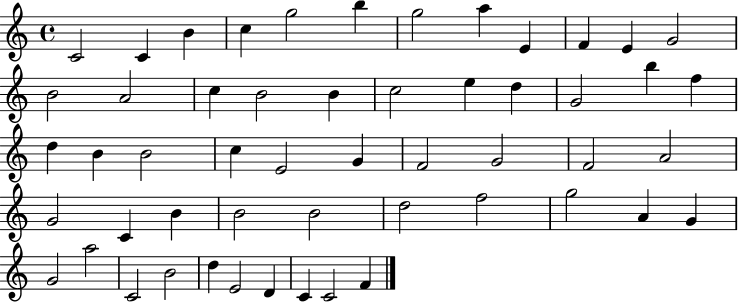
C4/h C4/q B4/q C5/q G5/h B5/q G5/h A5/q E4/q F4/q E4/q G4/h B4/h A4/h C5/q B4/h B4/q C5/h E5/q D5/q G4/h B5/q F5/q D5/q B4/q B4/h C5/q E4/h G4/q F4/h G4/h F4/h A4/h G4/h C4/q B4/q B4/h B4/h D5/h F5/h G5/h A4/q G4/q G4/h A5/h C4/h B4/h D5/q E4/h D4/q C4/q C4/h F4/q